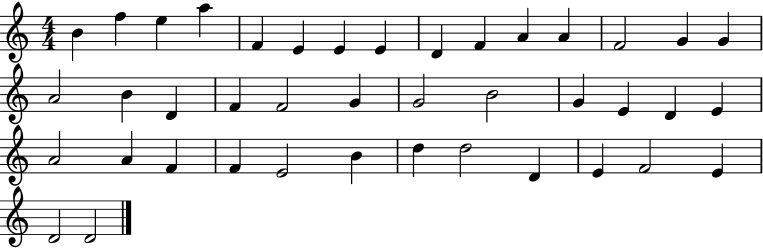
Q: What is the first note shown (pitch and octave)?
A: B4